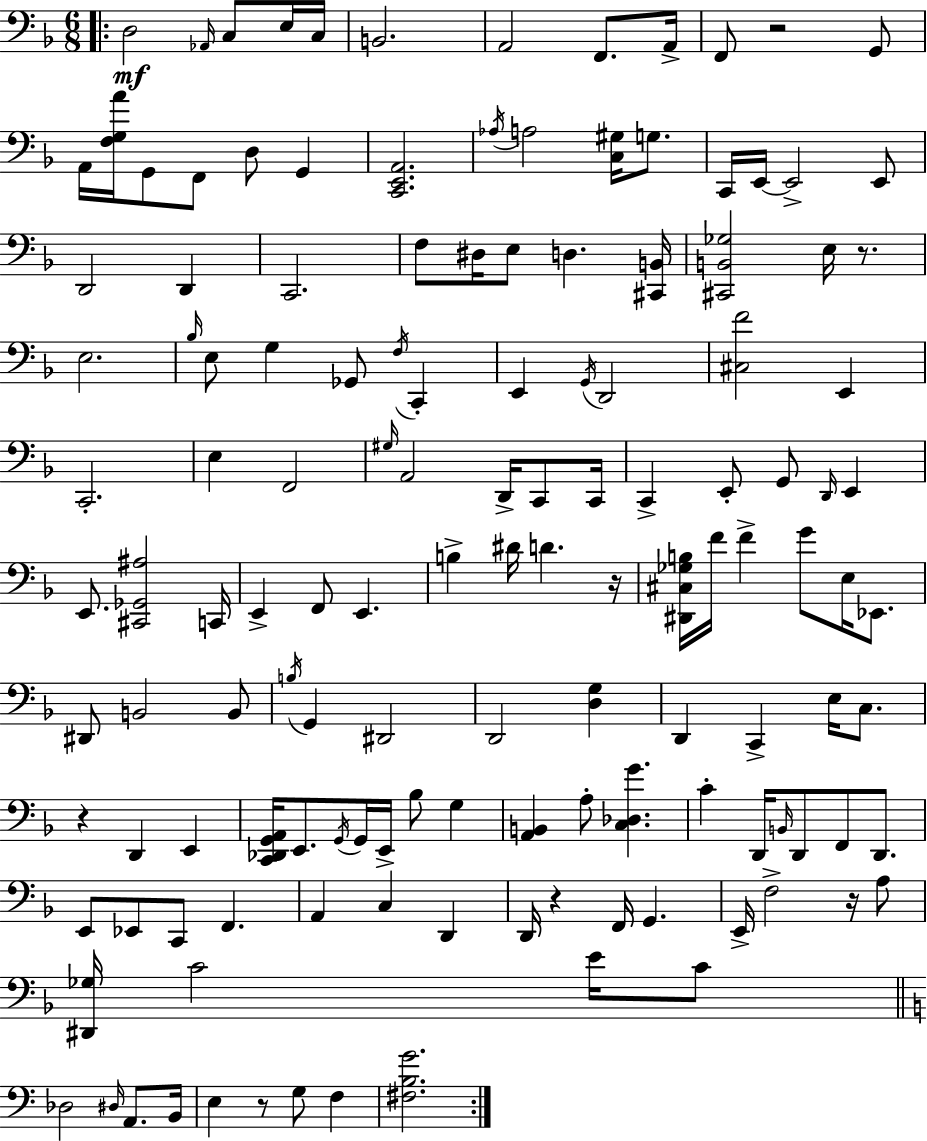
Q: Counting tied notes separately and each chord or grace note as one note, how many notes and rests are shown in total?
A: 138